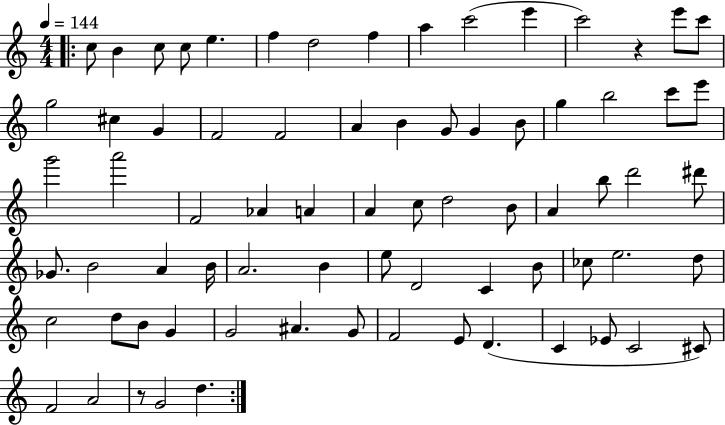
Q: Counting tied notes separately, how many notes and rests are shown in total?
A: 74